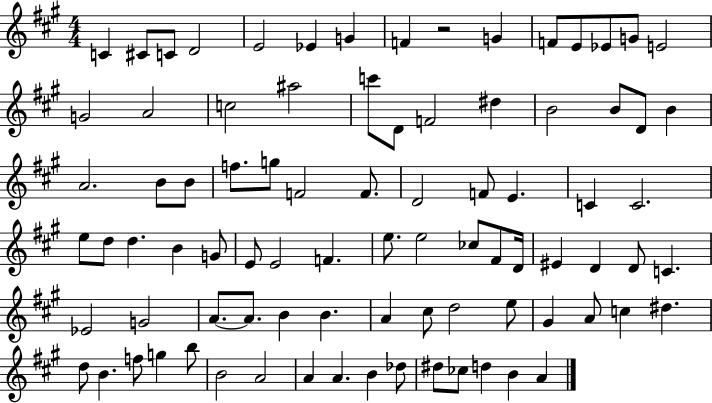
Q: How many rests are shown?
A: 1